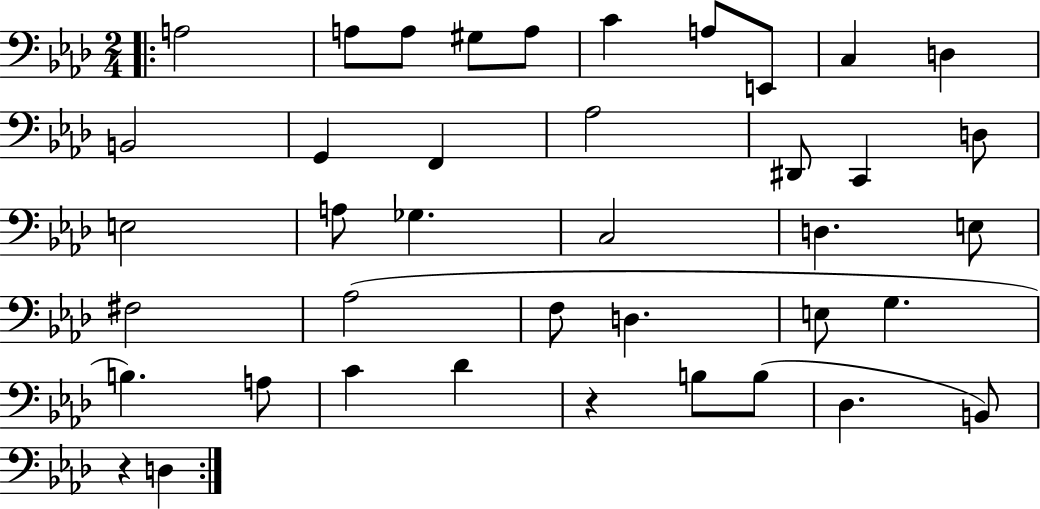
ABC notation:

X:1
T:
M:2/4
L:1/8
K:Ab clef=bass
|: =A,4 | =A, =A, ^G, =A, | C2 =A, =E,, | C,2 =D,2 |
=B,,4 | G,,2 F,,2 | A,4 | ^D,, C,,2 =D, |
=E,4 | =A, _G,3 | C,4 | =D,3 =E, |
^F,4 | (A,4 | F, =D,3 | =E, G,3 |
=B,3) =A, | C2 D2 | z2 =B, (=B, | D,3 =B,,) |
z2 =D,2 :|